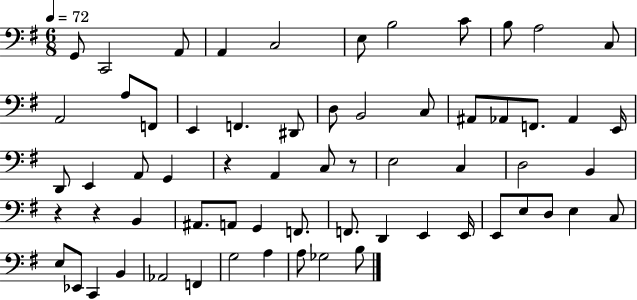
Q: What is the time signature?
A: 6/8